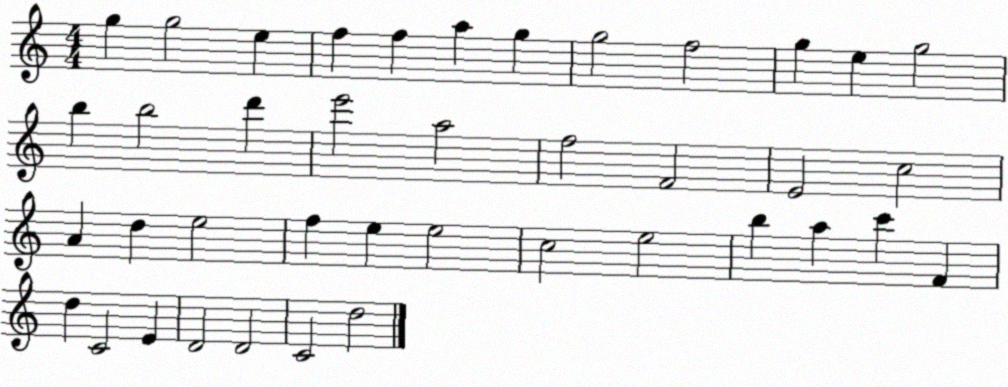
X:1
T:
M:4/4
L:1/8
K:C
g2 g4 e2 | f2 f2 a2 g2 | g4 f4 | g2 e2 g4 |
b2 b4 d'2 | e'4 a4 | f4 F4 | E4 c4 |
A2 d2 e4 | f2 e2 e4 | c4 e4 | b2 a2 c'2 F2 |
d2 C4 E2 | D4 D4 | C4 d4 |]